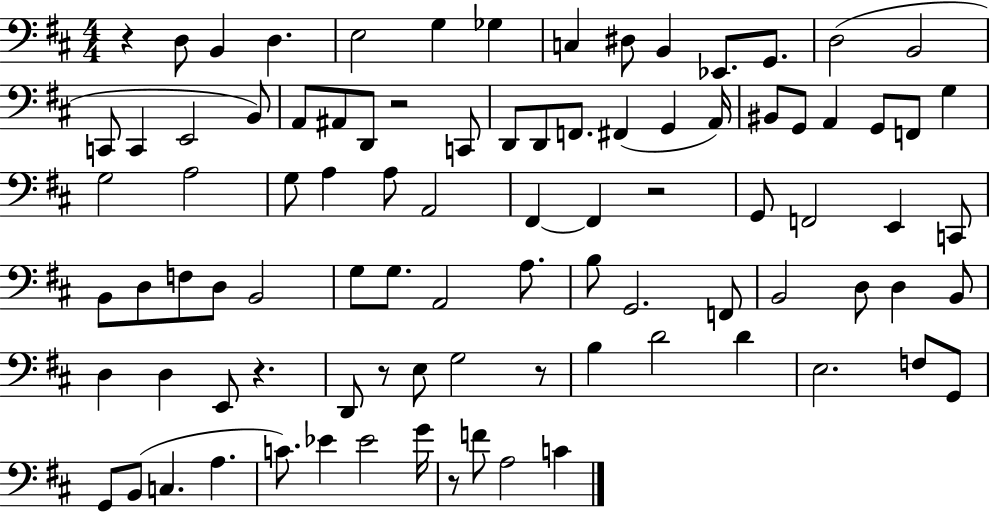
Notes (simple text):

R/q D3/e B2/q D3/q. E3/h G3/q Gb3/q C3/q D#3/e B2/q Eb2/e. G2/e. D3/h B2/h C2/e C2/q E2/h B2/e A2/e A#2/e D2/e R/h C2/e D2/e D2/e F2/e. F#2/q G2/q A2/s B#2/e G2/e A2/q G2/e F2/e G3/q G3/h A3/h G3/e A3/q A3/e A2/h F#2/q F#2/q R/h G2/e F2/h E2/q C2/e B2/e D3/e F3/e D3/e B2/h G3/e G3/e. A2/h A3/e. B3/e G2/h. F2/e B2/h D3/e D3/q B2/e D3/q D3/q E2/e R/q. D2/e R/e E3/e G3/h R/e B3/q D4/h D4/q E3/h. F3/e G2/e G2/e B2/e C3/q. A3/q. C4/e. Eb4/q Eb4/h G4/s R/e F4/e A3/h C4/q